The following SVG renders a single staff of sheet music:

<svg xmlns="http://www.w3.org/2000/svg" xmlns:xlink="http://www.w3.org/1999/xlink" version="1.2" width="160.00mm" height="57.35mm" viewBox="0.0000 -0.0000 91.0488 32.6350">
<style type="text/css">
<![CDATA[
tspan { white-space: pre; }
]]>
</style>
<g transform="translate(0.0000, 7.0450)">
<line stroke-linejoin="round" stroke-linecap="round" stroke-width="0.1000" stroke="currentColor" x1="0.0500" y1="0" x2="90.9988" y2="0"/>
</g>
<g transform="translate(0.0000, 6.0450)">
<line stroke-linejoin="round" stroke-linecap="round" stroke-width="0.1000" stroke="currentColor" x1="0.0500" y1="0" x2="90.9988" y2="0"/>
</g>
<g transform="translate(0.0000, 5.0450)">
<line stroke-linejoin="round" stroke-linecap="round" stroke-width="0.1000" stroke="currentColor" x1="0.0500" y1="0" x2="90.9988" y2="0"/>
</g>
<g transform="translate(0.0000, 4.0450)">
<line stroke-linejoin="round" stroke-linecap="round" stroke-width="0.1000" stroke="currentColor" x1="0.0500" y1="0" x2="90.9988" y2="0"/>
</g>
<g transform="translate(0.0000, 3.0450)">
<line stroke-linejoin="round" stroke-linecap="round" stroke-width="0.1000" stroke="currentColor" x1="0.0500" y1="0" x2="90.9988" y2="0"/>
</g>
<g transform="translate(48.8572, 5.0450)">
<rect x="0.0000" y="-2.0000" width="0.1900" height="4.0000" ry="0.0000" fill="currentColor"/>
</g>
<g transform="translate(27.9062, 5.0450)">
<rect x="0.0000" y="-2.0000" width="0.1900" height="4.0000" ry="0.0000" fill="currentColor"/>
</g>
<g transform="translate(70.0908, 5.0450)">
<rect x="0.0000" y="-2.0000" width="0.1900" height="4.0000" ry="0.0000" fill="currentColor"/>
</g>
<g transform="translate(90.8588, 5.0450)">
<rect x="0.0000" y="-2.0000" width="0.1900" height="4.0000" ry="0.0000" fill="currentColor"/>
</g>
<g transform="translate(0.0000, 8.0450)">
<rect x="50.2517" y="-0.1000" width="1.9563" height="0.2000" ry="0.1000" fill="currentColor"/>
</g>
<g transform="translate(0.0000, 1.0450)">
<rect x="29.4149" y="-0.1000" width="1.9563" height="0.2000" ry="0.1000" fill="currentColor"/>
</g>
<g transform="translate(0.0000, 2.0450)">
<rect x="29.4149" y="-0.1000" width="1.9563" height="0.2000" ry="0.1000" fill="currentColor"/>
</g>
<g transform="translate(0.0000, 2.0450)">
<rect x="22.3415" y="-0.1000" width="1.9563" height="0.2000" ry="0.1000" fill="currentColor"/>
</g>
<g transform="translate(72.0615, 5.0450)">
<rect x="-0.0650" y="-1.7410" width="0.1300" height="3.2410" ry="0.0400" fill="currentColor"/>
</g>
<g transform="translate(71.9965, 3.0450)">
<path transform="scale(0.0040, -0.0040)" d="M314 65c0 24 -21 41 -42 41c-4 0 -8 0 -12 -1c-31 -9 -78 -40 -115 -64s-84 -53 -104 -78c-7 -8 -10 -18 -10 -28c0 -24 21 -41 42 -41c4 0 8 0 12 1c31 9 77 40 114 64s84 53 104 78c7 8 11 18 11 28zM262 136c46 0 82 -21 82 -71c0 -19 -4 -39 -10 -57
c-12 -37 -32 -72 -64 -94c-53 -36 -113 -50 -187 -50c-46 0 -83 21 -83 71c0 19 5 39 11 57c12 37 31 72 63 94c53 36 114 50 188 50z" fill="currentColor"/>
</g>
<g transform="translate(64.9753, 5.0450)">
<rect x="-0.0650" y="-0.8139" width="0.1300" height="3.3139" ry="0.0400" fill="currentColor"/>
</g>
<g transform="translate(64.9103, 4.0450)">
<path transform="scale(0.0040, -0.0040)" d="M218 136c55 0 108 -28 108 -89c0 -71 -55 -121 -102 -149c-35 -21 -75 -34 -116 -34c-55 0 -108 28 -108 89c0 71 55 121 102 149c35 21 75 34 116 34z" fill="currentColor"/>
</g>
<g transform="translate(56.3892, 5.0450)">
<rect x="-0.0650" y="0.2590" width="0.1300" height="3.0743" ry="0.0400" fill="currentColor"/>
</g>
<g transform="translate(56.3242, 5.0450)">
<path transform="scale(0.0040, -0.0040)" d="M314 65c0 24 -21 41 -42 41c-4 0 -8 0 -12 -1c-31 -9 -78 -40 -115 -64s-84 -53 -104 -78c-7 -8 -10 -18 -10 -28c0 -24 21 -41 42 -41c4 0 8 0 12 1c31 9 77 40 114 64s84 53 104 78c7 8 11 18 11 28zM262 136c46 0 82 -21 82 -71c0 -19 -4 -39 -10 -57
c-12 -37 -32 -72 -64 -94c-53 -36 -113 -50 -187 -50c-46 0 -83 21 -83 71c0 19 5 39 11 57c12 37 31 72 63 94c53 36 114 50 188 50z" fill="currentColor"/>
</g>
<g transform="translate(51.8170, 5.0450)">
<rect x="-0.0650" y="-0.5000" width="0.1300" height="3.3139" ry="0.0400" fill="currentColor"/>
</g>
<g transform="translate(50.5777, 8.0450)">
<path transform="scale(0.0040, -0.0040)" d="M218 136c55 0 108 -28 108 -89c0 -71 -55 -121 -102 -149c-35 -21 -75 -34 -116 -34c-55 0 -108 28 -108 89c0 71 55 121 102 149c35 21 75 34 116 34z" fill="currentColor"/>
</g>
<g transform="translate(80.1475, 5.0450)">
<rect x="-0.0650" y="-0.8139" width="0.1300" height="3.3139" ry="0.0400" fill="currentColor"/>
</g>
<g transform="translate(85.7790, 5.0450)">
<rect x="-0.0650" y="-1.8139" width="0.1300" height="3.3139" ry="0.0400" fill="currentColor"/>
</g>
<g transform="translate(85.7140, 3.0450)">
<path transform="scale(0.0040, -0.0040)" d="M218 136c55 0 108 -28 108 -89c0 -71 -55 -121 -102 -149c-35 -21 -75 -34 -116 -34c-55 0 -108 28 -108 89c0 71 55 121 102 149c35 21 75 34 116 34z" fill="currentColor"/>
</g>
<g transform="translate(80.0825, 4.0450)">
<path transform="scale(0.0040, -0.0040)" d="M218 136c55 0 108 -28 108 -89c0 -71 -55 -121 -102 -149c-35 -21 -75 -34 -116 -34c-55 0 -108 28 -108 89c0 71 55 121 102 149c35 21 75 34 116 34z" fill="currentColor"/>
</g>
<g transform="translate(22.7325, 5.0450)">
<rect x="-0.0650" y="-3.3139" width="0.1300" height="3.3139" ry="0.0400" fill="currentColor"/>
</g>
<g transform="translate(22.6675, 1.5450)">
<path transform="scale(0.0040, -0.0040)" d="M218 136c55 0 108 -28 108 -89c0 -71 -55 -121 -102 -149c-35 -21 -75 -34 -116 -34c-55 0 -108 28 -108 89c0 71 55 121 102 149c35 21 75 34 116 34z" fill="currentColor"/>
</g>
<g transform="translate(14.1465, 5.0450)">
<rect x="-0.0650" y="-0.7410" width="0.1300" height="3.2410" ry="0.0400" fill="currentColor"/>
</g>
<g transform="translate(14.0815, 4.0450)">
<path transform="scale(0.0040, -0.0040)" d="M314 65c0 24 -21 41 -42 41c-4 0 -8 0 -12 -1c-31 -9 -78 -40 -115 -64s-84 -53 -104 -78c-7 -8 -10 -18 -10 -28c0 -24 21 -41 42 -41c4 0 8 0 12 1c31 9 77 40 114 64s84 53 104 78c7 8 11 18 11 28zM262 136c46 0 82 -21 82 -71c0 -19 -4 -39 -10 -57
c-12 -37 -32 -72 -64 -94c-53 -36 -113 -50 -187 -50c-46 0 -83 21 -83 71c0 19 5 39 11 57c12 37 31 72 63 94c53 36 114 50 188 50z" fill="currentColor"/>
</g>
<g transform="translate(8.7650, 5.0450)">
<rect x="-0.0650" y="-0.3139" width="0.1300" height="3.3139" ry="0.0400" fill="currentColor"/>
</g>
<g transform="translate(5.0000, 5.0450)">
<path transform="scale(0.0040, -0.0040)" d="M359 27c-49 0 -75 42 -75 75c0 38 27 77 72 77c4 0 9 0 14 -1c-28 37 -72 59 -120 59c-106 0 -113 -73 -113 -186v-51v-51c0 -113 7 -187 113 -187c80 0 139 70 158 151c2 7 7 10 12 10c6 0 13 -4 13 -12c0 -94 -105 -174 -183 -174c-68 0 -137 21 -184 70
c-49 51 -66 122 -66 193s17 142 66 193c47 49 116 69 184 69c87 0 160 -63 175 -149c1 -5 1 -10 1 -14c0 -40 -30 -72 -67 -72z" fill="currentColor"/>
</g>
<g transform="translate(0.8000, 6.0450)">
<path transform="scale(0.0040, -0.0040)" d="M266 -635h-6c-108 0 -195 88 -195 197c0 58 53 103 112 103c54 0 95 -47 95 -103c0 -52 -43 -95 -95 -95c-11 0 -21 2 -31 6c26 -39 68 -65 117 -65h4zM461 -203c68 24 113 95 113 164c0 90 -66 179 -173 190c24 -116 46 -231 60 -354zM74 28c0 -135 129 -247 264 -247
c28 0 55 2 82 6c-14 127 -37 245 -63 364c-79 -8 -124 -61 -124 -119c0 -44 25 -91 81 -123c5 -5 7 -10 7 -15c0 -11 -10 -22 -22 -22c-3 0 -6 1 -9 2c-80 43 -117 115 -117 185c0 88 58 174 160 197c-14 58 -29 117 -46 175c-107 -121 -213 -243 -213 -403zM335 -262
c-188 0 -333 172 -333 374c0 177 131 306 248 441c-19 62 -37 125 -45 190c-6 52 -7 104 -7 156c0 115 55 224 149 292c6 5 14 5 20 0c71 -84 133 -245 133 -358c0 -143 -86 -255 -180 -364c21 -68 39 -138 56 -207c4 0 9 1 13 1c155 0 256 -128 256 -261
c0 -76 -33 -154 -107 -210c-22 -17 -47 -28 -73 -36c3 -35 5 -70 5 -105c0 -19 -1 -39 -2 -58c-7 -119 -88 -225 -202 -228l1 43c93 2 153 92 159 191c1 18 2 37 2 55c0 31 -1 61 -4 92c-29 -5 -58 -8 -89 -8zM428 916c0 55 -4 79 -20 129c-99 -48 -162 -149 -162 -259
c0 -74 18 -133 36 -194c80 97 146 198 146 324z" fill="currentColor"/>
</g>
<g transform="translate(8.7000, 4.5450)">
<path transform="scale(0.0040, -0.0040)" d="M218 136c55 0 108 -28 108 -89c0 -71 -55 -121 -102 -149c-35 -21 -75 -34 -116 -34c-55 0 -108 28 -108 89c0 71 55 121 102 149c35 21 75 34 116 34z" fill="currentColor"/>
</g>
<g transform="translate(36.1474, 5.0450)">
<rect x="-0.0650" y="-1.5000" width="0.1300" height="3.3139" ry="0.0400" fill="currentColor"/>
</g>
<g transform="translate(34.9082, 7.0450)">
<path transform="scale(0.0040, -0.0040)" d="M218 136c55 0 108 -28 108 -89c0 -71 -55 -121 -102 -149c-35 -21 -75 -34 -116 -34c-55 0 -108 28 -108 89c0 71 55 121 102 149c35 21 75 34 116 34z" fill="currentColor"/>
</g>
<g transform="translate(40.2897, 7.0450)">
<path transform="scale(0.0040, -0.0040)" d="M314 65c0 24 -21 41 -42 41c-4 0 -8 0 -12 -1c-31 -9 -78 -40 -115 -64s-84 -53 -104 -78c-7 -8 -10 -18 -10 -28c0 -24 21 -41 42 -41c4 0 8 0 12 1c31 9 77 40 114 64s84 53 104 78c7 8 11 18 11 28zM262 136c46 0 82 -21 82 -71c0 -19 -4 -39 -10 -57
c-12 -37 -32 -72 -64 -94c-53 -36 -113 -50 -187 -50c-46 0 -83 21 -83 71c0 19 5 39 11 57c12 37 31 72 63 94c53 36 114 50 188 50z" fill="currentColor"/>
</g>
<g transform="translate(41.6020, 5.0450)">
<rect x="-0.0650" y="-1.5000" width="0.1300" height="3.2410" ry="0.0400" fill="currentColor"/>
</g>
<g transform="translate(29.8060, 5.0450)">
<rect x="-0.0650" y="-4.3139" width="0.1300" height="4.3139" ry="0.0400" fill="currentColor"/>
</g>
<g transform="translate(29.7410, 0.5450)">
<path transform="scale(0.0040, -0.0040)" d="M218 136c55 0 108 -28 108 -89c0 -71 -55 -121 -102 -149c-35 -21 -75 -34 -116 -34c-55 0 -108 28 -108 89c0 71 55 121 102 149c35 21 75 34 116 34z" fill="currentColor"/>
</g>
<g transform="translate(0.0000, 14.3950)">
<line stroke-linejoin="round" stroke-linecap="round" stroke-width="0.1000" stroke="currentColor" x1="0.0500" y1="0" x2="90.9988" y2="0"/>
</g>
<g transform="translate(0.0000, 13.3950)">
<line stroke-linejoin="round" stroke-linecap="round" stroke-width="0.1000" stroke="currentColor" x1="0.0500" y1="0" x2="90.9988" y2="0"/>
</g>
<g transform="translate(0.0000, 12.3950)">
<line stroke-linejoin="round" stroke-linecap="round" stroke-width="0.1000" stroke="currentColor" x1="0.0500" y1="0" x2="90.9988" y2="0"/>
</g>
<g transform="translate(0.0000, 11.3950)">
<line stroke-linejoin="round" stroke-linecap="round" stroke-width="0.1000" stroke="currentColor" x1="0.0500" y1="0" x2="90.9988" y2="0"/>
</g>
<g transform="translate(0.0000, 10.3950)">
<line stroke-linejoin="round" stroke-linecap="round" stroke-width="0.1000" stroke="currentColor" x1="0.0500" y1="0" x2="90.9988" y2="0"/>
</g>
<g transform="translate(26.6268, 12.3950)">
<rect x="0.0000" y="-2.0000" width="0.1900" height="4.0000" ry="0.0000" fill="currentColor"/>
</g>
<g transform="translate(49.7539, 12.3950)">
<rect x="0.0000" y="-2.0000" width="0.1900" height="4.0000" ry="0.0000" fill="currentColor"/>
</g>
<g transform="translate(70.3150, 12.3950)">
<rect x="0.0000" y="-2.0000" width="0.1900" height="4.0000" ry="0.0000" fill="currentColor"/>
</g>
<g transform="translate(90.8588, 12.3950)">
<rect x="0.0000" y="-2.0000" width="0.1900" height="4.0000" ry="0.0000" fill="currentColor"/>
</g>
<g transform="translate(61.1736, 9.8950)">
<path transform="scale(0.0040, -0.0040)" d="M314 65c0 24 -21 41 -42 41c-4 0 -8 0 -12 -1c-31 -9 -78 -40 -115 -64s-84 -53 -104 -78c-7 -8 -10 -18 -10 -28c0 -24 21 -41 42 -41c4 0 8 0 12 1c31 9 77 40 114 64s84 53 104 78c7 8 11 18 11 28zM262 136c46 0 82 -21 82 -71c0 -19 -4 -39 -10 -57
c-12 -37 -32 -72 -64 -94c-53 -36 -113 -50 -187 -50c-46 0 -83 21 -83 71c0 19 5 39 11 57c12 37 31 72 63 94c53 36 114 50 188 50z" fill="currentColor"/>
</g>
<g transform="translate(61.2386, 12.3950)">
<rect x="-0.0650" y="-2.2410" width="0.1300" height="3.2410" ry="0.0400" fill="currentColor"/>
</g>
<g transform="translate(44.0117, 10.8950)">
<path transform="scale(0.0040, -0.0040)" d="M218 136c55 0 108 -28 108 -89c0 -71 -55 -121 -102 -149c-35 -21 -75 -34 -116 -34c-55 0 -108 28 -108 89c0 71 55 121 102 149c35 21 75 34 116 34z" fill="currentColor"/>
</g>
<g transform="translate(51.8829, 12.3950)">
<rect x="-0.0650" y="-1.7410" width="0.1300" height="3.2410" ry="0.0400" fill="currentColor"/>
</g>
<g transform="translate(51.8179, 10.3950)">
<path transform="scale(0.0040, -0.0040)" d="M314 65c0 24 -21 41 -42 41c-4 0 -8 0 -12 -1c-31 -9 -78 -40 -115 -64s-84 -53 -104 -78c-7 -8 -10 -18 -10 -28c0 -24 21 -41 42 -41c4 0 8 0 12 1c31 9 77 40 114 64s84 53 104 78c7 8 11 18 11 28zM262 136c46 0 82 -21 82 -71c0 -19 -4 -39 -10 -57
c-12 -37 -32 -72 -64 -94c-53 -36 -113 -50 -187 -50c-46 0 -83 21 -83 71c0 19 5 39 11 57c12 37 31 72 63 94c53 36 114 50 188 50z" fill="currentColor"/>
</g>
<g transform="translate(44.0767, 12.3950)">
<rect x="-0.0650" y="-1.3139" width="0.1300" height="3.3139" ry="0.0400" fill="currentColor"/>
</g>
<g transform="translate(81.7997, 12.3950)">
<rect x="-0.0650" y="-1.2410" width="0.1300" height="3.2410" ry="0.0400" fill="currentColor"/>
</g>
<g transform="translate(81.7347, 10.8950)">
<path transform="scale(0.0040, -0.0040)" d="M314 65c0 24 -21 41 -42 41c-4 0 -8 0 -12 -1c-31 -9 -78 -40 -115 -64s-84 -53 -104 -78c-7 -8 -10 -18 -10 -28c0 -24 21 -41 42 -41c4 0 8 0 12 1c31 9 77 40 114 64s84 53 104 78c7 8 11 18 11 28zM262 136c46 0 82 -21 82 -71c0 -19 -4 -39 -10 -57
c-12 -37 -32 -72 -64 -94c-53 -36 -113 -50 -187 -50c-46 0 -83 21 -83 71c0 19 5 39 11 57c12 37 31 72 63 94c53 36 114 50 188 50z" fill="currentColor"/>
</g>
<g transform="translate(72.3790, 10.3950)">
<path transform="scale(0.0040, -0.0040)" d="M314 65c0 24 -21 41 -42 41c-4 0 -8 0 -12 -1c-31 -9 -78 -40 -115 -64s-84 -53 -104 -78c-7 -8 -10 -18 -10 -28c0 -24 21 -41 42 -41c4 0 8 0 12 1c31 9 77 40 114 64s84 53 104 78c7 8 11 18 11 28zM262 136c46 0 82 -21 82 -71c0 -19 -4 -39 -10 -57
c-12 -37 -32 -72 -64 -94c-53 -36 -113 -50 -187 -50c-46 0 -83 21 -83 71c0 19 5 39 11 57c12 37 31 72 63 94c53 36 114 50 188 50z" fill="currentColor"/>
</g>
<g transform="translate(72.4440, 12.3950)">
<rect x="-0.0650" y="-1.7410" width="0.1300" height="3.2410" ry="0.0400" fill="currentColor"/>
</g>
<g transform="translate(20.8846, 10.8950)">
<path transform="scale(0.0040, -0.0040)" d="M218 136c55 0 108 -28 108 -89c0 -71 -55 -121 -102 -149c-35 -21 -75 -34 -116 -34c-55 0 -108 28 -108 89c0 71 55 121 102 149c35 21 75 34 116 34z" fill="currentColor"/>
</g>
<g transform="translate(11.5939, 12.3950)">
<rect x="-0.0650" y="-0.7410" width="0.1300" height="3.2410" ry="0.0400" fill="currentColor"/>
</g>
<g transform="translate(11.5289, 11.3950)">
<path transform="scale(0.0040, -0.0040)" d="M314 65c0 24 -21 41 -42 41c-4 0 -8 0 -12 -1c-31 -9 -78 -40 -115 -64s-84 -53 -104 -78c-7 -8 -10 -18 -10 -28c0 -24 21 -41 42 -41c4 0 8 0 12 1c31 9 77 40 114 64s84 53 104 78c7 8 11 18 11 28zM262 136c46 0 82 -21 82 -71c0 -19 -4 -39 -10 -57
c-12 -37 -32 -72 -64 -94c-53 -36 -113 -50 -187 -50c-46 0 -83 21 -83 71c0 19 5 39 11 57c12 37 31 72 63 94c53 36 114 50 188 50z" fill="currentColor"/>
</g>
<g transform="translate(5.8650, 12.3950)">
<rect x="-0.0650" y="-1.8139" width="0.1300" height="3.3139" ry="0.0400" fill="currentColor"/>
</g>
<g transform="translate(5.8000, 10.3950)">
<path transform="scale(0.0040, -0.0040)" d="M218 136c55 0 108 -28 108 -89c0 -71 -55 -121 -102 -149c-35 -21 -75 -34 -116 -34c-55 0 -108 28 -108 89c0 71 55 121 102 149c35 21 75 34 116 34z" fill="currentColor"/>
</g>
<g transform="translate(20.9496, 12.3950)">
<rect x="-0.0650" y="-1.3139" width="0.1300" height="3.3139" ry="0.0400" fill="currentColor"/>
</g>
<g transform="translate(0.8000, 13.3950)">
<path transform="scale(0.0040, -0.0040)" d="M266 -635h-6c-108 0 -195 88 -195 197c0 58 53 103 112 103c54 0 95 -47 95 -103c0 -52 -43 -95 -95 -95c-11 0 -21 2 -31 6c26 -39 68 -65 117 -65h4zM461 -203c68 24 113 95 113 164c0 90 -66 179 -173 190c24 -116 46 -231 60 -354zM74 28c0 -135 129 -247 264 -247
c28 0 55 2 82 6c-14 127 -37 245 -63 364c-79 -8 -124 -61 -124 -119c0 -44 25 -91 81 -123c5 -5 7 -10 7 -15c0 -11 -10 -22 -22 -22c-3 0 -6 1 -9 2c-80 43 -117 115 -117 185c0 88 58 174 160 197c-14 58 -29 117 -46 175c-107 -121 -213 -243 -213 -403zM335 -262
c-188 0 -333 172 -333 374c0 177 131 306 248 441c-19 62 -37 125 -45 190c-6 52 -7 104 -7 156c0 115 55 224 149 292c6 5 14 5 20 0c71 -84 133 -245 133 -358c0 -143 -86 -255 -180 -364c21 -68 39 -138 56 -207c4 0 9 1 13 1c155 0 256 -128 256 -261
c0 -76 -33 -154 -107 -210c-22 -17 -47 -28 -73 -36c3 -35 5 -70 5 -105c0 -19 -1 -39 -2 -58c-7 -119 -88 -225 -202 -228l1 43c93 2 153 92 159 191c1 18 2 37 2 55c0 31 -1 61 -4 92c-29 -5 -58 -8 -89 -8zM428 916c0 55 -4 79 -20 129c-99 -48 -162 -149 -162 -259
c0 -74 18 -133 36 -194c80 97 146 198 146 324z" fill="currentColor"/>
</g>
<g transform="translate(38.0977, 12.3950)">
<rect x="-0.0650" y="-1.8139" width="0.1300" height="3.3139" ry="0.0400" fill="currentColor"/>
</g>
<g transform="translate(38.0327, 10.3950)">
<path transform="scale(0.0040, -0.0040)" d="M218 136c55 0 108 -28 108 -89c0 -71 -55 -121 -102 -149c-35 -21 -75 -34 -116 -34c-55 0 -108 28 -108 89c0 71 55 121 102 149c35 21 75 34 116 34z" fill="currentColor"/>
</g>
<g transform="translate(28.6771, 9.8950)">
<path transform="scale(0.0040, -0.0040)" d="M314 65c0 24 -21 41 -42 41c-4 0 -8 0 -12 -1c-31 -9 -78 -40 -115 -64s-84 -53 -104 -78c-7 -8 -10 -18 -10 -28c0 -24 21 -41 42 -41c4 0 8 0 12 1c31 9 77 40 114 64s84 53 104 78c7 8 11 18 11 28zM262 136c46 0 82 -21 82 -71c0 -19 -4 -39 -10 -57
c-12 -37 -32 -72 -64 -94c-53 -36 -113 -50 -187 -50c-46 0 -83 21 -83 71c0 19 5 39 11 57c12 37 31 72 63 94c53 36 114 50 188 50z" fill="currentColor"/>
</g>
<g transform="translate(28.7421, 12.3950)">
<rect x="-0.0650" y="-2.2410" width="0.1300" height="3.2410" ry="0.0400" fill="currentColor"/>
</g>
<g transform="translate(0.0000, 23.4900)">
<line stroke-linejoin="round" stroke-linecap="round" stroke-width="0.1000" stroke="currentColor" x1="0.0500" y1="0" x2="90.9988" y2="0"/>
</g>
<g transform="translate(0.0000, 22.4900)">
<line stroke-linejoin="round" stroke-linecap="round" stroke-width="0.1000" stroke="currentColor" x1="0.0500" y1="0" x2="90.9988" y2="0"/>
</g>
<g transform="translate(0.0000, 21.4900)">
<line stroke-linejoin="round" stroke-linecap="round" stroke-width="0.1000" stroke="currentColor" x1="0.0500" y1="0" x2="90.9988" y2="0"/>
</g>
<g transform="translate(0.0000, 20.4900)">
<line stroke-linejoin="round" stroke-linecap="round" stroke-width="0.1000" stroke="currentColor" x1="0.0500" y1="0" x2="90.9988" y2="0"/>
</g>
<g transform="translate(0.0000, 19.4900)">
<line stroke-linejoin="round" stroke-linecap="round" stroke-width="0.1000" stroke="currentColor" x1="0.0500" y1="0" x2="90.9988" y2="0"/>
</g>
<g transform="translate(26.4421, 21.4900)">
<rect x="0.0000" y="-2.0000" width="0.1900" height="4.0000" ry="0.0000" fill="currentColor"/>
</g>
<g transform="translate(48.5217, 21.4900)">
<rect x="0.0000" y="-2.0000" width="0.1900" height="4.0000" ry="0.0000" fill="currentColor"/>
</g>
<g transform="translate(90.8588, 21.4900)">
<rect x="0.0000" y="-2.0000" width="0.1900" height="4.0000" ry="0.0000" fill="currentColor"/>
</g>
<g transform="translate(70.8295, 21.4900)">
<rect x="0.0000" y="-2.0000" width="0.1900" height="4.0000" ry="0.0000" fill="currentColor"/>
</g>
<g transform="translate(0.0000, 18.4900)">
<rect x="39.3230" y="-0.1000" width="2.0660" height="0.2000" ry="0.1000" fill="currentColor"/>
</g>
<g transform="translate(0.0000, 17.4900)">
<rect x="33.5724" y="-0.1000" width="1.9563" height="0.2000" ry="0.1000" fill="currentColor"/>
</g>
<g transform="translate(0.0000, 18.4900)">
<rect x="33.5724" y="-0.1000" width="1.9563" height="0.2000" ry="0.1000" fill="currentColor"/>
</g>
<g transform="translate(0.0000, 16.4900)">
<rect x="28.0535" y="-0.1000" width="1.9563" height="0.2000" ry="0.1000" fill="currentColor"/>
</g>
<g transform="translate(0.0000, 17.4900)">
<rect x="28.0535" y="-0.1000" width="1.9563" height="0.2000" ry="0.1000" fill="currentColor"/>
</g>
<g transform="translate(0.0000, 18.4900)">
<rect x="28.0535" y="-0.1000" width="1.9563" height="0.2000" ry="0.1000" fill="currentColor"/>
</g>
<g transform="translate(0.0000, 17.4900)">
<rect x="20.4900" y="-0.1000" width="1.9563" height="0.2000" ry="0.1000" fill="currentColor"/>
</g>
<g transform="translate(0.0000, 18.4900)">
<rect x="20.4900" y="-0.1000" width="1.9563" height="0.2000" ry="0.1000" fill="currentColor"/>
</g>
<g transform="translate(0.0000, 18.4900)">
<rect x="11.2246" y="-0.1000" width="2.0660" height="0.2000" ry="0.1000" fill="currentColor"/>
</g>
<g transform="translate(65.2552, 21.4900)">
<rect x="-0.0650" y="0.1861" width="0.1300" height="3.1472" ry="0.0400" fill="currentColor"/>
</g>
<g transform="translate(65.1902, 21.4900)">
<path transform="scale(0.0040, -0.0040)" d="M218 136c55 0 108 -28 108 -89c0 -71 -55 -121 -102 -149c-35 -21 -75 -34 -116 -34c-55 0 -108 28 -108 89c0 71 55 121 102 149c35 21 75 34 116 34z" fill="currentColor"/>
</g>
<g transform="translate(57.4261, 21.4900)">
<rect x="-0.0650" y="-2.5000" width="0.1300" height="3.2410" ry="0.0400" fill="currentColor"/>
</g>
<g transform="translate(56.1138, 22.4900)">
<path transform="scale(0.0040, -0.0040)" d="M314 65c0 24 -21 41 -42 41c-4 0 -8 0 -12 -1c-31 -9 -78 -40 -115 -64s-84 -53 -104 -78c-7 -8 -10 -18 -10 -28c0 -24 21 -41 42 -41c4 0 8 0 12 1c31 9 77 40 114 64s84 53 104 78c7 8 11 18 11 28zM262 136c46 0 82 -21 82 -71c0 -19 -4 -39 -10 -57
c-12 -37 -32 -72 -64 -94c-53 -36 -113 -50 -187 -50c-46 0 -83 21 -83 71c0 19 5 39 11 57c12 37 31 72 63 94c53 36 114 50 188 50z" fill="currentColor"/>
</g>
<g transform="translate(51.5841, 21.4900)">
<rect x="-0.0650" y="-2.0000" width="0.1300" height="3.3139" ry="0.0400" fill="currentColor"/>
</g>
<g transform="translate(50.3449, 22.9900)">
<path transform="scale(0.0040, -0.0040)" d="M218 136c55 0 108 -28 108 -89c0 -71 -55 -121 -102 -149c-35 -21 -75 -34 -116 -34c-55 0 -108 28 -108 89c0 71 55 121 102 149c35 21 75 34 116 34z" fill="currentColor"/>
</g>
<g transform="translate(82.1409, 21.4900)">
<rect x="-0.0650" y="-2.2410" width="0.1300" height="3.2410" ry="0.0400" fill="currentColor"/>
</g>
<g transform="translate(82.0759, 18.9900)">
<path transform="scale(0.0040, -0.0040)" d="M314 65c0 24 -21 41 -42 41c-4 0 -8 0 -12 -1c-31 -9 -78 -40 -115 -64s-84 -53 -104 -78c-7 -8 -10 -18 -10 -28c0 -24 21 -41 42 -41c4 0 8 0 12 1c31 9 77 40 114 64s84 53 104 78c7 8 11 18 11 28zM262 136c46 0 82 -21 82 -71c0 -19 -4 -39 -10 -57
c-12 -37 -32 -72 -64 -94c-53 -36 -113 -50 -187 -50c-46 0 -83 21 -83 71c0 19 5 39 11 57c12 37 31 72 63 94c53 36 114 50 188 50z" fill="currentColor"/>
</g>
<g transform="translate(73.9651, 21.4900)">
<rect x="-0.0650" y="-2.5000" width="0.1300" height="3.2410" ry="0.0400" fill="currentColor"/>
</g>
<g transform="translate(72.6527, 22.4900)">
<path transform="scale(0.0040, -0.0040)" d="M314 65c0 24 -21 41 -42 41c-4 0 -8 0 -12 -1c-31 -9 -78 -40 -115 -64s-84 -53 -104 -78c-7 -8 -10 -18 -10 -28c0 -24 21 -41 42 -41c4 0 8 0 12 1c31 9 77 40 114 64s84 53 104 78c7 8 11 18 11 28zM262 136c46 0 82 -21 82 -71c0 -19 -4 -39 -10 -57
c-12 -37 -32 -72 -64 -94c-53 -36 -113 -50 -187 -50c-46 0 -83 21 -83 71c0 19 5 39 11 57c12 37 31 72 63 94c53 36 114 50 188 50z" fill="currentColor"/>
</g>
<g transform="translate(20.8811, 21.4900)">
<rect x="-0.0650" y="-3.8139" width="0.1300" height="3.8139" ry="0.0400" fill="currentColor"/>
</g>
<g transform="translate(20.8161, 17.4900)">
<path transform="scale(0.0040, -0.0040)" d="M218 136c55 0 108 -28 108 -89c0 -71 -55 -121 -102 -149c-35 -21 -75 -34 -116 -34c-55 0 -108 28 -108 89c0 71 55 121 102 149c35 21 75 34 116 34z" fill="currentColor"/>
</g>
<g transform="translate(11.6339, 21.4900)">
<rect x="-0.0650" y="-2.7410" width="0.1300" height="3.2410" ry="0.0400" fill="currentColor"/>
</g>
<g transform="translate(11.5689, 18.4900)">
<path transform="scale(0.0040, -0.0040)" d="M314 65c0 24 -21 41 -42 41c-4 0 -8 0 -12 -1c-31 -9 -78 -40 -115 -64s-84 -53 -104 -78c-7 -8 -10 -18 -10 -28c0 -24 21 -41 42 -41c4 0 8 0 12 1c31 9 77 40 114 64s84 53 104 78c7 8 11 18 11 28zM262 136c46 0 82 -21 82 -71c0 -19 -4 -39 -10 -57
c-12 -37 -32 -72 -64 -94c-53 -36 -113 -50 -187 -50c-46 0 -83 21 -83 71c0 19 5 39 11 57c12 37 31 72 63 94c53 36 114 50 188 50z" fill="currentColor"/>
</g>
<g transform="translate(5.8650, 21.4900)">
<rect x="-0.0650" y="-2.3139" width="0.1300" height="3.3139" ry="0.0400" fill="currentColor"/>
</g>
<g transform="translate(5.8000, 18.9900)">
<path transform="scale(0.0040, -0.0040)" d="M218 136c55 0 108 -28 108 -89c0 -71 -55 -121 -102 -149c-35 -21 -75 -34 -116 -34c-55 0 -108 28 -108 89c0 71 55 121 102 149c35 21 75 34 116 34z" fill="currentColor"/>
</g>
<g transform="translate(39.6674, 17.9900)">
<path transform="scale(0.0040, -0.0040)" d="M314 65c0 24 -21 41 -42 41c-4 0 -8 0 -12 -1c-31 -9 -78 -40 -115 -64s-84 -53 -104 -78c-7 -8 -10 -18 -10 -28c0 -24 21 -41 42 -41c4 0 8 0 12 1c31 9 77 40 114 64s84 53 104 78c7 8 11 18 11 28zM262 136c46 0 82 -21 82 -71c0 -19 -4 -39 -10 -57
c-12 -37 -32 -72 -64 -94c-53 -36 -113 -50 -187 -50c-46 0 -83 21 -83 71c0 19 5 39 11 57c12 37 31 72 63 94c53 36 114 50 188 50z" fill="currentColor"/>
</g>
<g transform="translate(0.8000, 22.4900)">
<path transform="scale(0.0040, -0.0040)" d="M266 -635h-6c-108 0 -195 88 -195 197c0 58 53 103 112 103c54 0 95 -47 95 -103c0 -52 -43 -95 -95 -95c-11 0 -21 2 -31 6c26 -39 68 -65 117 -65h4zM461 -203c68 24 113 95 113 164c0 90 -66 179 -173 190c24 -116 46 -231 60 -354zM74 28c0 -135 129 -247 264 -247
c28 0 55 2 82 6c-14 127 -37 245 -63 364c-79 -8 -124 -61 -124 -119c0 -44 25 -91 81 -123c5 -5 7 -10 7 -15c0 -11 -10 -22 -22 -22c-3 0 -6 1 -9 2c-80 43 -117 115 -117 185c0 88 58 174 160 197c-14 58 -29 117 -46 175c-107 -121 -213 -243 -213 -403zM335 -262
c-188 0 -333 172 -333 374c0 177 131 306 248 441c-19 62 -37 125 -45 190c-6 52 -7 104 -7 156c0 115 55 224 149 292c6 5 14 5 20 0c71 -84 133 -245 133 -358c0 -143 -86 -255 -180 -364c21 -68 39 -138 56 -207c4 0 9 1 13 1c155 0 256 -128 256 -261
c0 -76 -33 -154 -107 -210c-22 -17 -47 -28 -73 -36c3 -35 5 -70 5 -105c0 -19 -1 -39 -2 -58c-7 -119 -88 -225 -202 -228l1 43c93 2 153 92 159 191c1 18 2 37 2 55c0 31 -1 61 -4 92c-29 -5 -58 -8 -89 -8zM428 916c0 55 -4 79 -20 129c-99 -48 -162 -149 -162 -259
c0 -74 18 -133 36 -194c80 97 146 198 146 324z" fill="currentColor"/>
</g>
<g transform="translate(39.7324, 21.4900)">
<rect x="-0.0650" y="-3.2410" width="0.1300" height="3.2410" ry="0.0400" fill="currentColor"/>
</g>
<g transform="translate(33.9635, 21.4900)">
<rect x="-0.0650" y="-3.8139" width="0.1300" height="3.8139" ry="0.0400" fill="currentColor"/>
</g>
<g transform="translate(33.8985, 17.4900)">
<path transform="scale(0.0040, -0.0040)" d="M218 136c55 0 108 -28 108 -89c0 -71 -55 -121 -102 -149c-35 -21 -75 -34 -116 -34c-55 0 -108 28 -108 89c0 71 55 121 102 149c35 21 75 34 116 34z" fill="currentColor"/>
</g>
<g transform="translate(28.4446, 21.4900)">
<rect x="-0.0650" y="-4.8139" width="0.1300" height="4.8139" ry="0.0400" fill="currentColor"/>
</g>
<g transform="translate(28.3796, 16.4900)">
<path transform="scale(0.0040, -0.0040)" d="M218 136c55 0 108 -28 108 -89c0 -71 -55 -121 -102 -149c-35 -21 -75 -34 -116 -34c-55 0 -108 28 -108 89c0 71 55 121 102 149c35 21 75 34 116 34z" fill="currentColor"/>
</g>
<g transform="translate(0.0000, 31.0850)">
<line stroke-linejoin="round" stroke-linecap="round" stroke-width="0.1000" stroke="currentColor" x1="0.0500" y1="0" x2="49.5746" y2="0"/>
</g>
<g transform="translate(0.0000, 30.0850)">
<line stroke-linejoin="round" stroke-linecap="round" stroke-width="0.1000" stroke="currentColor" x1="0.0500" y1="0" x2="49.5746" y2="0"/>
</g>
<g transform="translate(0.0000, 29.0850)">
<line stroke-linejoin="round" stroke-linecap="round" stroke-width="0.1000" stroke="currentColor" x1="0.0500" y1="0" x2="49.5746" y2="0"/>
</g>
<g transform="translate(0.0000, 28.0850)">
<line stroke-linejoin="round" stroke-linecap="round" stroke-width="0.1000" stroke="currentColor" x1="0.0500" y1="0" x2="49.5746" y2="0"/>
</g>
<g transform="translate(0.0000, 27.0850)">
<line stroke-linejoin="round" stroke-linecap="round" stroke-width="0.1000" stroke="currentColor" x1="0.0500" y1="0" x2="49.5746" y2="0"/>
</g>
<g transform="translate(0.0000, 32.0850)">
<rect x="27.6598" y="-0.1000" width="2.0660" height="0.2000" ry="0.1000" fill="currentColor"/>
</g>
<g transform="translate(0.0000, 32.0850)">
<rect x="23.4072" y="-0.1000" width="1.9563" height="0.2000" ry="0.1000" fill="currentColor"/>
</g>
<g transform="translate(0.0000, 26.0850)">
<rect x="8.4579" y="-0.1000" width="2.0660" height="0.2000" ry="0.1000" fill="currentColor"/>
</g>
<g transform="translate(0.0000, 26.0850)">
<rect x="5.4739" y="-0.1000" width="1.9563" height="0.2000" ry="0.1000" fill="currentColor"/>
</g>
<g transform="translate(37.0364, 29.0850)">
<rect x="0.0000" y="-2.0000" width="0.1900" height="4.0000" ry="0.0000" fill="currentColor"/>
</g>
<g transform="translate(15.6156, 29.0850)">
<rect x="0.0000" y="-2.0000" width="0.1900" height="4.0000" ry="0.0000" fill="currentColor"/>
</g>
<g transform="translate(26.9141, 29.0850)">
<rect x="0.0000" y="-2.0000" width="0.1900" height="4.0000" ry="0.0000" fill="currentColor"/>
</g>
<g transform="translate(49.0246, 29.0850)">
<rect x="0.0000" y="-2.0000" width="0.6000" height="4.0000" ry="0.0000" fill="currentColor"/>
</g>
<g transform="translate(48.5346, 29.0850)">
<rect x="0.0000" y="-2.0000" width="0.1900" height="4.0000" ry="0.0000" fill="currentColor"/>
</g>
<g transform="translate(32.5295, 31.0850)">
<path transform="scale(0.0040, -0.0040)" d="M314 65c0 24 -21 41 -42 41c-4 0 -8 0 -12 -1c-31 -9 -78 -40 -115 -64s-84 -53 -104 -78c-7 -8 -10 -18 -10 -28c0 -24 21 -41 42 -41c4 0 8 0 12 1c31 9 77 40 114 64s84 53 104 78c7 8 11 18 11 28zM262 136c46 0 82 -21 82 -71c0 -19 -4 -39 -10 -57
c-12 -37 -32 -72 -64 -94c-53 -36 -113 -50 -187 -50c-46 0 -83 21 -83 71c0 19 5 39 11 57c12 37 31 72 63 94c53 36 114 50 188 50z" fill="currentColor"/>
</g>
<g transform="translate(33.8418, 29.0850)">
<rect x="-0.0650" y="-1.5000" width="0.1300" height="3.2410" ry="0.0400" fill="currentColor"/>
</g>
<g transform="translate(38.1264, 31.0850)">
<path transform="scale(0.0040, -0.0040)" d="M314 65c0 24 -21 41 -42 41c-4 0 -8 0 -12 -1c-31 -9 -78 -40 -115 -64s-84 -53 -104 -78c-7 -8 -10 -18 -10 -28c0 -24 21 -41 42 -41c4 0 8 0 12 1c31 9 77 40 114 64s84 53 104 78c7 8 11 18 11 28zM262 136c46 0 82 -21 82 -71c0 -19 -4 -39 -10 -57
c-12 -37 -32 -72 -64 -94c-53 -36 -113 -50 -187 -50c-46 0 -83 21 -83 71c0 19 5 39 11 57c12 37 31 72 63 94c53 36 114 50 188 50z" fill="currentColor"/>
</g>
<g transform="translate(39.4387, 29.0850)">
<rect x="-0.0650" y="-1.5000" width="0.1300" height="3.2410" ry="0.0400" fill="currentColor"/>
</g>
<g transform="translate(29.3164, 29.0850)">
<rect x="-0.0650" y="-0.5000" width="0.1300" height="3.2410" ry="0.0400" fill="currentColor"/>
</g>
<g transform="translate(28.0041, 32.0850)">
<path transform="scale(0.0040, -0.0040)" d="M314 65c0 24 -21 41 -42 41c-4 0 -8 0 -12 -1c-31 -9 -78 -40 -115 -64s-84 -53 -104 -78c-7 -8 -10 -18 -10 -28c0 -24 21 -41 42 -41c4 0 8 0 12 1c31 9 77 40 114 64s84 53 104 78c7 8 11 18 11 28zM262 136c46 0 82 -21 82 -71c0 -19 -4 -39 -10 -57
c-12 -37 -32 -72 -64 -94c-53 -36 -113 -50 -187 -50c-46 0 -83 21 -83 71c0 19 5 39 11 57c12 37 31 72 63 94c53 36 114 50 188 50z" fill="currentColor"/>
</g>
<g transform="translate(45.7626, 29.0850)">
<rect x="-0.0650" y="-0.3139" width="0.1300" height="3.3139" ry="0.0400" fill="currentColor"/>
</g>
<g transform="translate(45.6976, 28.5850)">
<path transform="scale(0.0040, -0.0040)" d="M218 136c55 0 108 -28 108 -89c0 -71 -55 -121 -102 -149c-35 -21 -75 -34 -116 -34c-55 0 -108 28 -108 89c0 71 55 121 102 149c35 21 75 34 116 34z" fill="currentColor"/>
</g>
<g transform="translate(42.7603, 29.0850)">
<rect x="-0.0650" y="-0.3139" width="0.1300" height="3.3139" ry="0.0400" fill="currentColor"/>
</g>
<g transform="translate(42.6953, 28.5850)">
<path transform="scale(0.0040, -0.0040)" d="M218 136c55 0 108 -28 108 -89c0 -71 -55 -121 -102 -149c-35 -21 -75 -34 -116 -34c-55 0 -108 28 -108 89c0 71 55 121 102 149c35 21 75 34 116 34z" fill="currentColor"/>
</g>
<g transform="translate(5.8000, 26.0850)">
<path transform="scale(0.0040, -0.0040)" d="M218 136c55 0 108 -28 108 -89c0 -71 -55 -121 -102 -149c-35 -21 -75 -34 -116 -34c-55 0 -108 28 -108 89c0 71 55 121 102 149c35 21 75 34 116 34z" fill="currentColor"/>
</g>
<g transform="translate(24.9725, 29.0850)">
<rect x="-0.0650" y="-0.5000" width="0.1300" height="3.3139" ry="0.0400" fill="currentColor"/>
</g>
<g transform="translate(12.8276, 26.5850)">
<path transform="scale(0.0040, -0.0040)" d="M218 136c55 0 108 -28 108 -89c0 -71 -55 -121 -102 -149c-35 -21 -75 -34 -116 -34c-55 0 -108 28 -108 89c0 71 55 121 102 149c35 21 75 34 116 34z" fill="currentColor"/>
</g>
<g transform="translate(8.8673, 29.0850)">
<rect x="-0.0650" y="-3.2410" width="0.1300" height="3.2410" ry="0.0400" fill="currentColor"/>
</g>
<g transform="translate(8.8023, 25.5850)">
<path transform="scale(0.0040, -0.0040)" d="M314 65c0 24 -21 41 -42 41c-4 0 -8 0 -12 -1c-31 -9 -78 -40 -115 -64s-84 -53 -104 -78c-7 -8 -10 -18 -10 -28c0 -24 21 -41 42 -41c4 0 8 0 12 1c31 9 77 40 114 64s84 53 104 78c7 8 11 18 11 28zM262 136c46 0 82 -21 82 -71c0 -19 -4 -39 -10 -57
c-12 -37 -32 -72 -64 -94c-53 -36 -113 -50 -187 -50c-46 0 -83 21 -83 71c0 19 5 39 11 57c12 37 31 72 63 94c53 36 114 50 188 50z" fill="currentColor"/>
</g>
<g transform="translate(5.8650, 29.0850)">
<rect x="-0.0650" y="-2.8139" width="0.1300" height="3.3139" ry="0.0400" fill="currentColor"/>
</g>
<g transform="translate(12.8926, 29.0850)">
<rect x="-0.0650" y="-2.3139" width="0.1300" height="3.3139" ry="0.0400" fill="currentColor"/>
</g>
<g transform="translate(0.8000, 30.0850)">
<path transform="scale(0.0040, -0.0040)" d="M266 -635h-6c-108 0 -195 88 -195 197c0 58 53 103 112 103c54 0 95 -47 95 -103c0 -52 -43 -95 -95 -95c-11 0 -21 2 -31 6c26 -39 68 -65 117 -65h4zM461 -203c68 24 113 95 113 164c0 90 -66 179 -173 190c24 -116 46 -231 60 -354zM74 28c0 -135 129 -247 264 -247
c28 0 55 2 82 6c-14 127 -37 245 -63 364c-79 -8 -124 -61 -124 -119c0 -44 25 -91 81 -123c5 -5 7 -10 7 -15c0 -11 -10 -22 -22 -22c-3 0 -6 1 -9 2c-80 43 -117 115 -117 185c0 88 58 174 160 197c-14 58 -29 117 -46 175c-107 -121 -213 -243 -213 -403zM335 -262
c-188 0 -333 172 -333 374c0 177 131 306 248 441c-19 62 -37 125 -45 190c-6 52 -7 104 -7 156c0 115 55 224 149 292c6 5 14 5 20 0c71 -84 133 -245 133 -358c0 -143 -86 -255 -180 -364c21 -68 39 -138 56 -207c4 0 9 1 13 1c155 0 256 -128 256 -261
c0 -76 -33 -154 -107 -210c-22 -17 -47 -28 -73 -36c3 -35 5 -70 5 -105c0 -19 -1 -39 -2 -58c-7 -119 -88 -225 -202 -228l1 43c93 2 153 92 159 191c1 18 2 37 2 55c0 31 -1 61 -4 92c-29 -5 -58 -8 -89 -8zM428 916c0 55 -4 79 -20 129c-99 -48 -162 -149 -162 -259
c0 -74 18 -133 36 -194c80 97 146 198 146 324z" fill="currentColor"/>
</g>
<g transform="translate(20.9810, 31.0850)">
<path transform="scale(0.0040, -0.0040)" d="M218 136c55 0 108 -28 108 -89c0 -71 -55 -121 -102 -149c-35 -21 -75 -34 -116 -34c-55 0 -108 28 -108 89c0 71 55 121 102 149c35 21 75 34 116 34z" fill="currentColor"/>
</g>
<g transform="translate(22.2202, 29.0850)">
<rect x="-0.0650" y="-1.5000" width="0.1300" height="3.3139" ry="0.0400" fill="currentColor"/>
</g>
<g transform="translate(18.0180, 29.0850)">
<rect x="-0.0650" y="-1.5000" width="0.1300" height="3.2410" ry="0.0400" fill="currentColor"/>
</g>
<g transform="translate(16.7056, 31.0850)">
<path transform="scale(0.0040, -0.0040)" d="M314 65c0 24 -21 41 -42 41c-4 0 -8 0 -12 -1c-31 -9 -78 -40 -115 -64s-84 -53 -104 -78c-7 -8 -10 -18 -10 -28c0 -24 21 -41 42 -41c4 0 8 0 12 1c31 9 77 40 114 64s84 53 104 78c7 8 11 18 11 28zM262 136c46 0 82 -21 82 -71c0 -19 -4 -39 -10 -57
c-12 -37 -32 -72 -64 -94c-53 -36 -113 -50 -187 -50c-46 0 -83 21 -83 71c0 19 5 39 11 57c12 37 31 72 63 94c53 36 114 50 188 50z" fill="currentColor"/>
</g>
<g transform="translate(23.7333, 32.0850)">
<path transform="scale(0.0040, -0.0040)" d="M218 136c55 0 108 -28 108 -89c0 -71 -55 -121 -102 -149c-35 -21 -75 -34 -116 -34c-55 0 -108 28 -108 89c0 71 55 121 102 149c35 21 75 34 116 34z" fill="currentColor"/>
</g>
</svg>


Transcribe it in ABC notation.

X:1
T:
M:C
L:1/8
K:C
c2 d4 b2 | d'2 E2 E4 | C2 B4 d2 | f4 d2 f2 |
f2 d4 e2 | g4 f2 e2 | f4 g4 | f4 e4 |
g2 a4 c'2 | e'2 c'2 b4 | F2 G4 B2 | G4 g4 |
a2 b4 g2 | E4 E2 C2 | C4 E4 | E4 c2 c2 |]